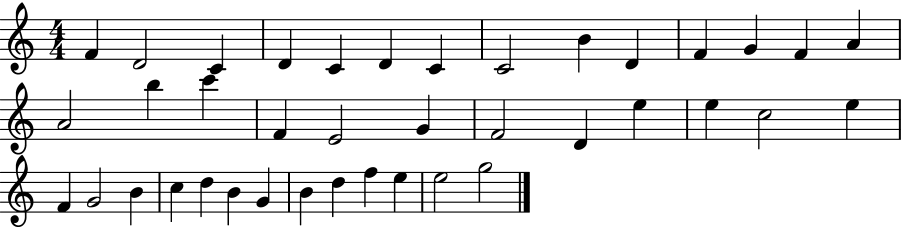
F4/q D4/h C4/q D4/q C4/q D4/q C4/q C4/h B4/q D4/q F4/q G4/q F4/q A4/q A4/h B5/q C6/q F4/q E4/h G4/q F4/h D4/q E5/q E5/q C5/h E5/q F4/q G4/h B4/q C5/q D5/q B4/q G4/q B4/q D5/q F5/q E5/q E5/h G5/h